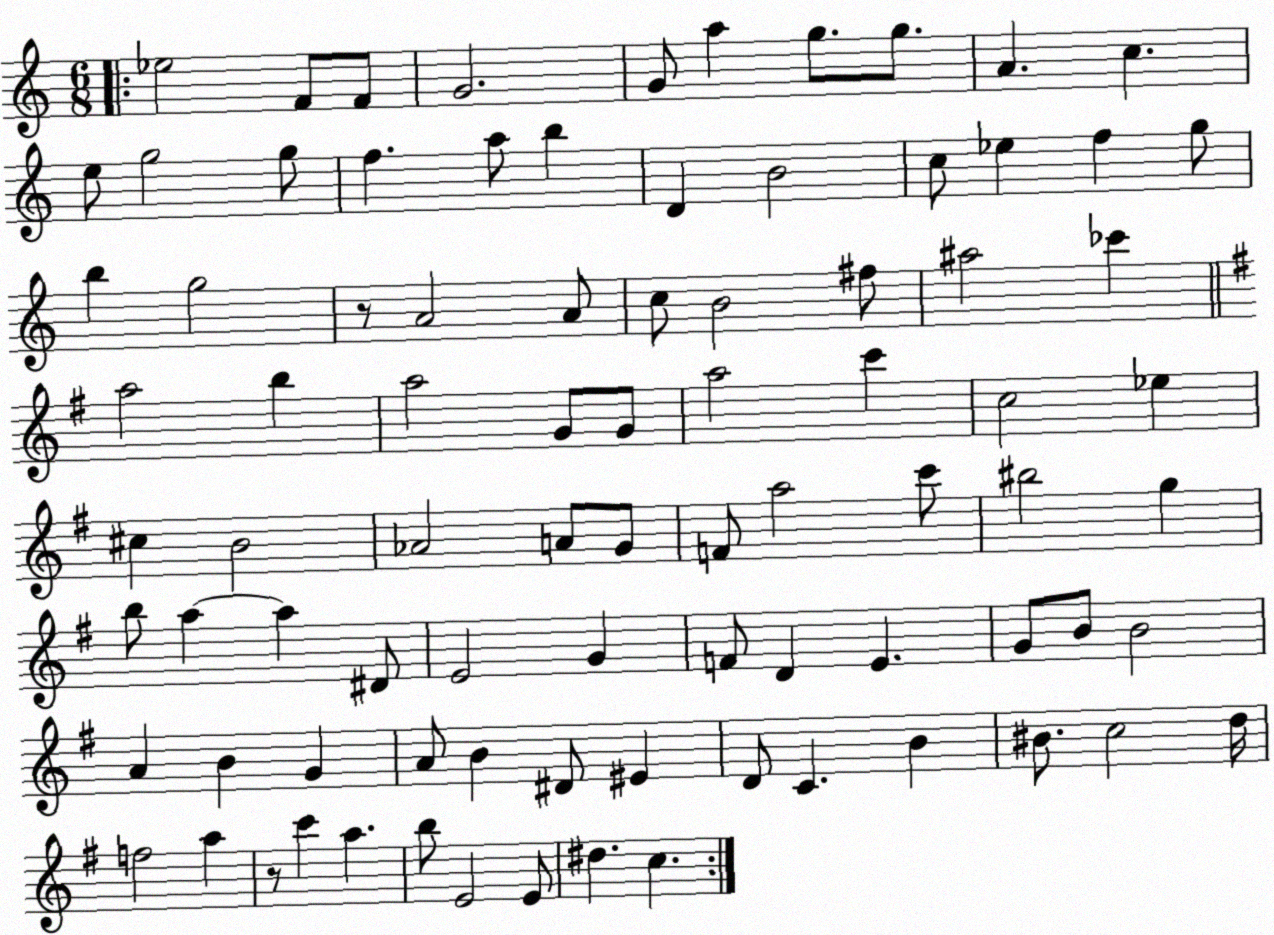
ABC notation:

X:1
T:
M:6/8
L:1/8
K:C
|: _e4 F F | G6 | G a2 g3/2 g3/2 | A3 c3 |
e g4 g | f3 a b2 | D2 B4 | c _e2 f2 g |
b2 g4 | z A4 A | c B4 ^f | ^a4 _c'2 ||
K:G
a4 b2 | a4 G G | a4 c'2 | c4 _e2 |
^c2 B4 | _A4 =A G | =F a4 c' | ^b4 g2 |
b a2- a2 ^D | E4 G2 | =F D2 E3 | G B B4 |
A2 B2 G2 | A B2 ^D ^E2 | D C3 B2 | ^B3/2 c4 d/2 |
=f4 a2 | z c'2 a3 | b E4 E | ^d3 c3 :|